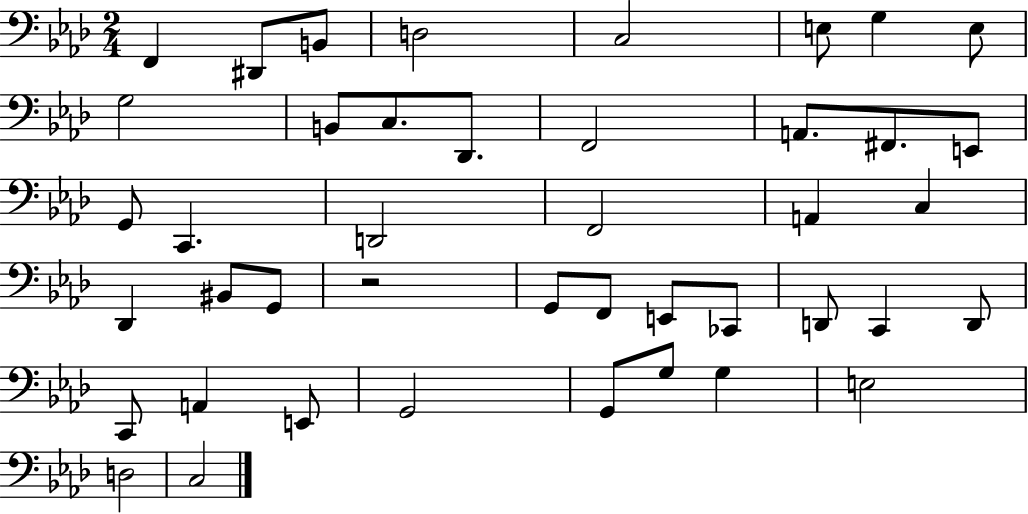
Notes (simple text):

F2/q D#2/e B2/e D3/h C3/h E3/e G3/q E3/e G3/h B2/e C3/e. Db2/e. F2/h A2/e. F#2/e. E2/e G2/e C2/q. D2/h F2/h A2/q C3/q Db2/q B#2/e G2/e R/h G2/e F2/e E2/e Cb2/e D2/e C2/q D2/e C2/e A2/q E2/e G2/h G2/e G3/e G3/q E3/h D3/h C3/h